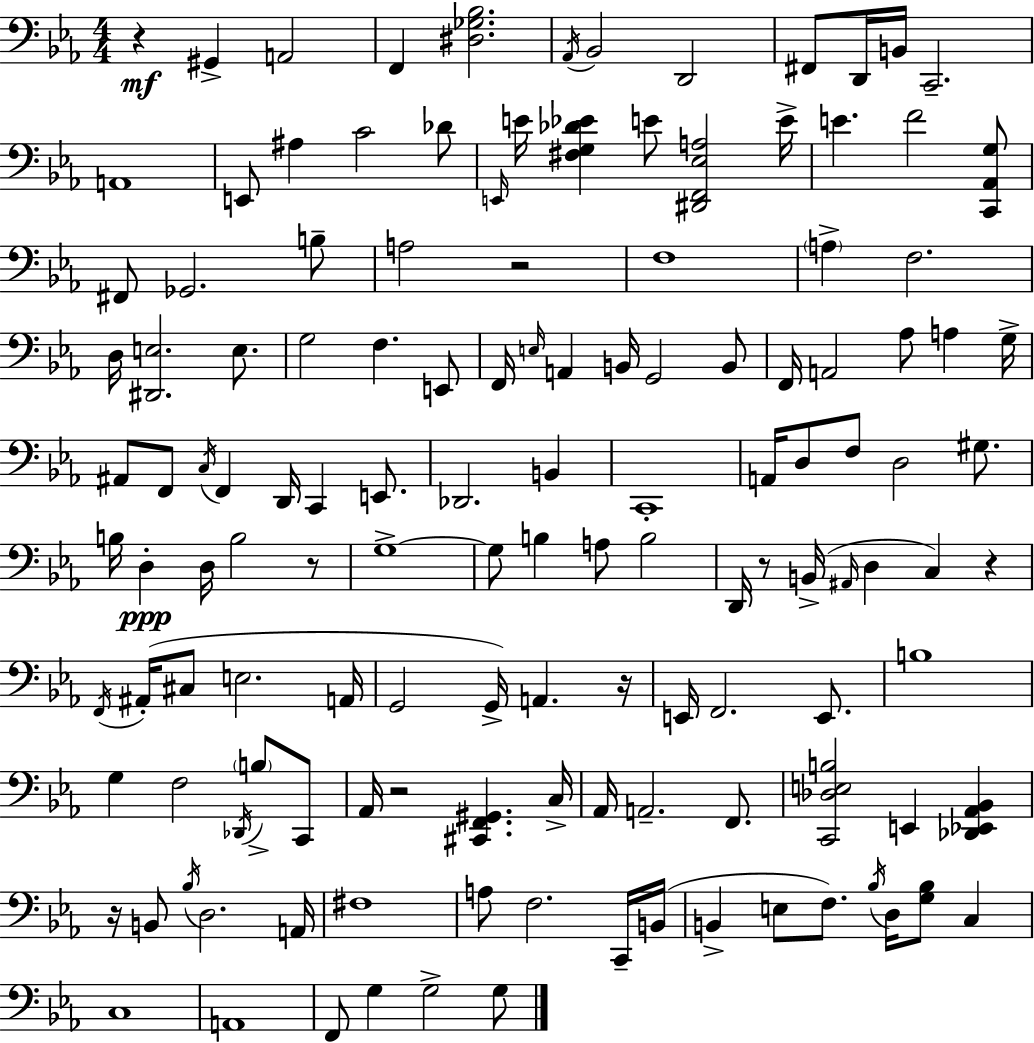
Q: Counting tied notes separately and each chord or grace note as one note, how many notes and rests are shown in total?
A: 134